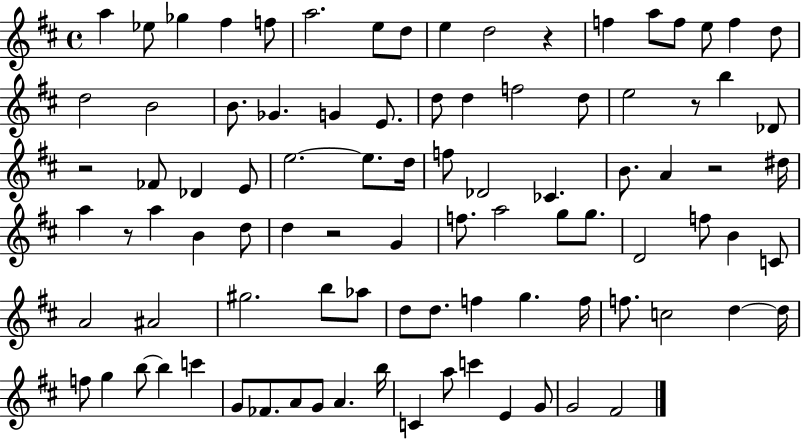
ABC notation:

X:1
T:
M:C
L:1/8
K:D
a2 _e _g2 f2 =f | a6 e d | e2 d4 z2 | =f2 a =f e =f2 d |
d4 B4 | B3/2 _G3 =G2 E3/2 | d d2 =f4 d | e4 z b2 _D |
z4 _F _D2 E | e6- e3/2 d/2 | =f _D4 _C3 | B3/2 A2 z4 ^d/2 |
a2 z a2 B2 d | d2 z4 G2 | =f3/2 a4 g g3/2 | D4 =f B2 =C |
A4 ^A4 | ^g6 b _a | d d3/2 =f2 g3 =f/2 | =f3/2 =c4 d2- d/2 |
=f g2 b- b2 =c'2 | G _F3/2 A G A3 b/2 | =C2 a =c'2 E2 G | G4 F4 |]